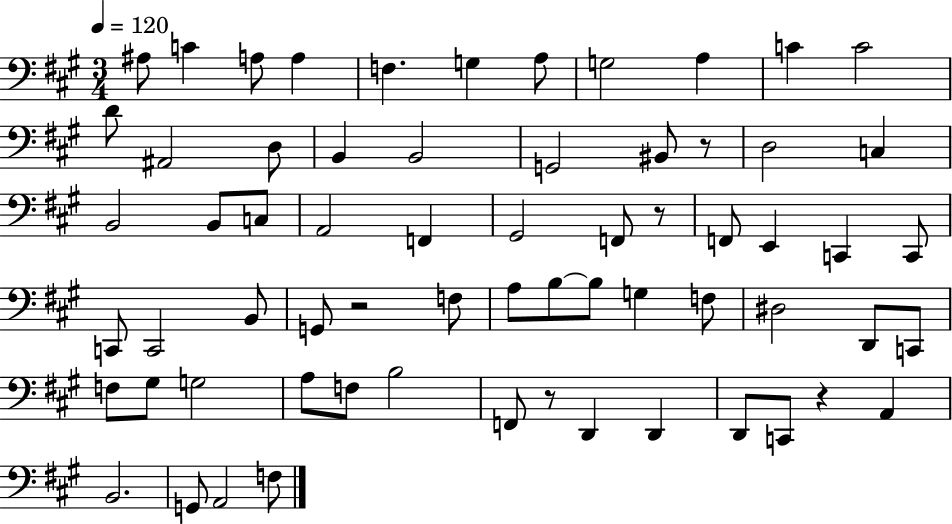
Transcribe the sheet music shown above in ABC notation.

X:1
T:
M:3/4
L:1/8
Q:1/4=120
K:A clef=bass
^A, =C2 =A, =A,2 | =F,3 =G,2 A, | =G,4 A,2 | =C2 =C4 |
D ^A,,4 D, | B,,2 B,,4 | =G,,4 ^B,, z | D,4 =C,2 |
B,,4 B,, =C, | A,,4 =F,,2 | G,,4 =F,, z | =F,, E,,2 =C,,2 =C,, |
=C,, =C,,4 B,, | =G,, z4 =F, | A, B,- B, =G,2 =F, | ^D,4 =D,, =C,, |
=F, G, =G,4 | A, =F, B,4 | =F,, z D,,2 D,,2 | D,, =C,, z2 A,,2 |
B,,6 | =G,, A,,4 =F, |]